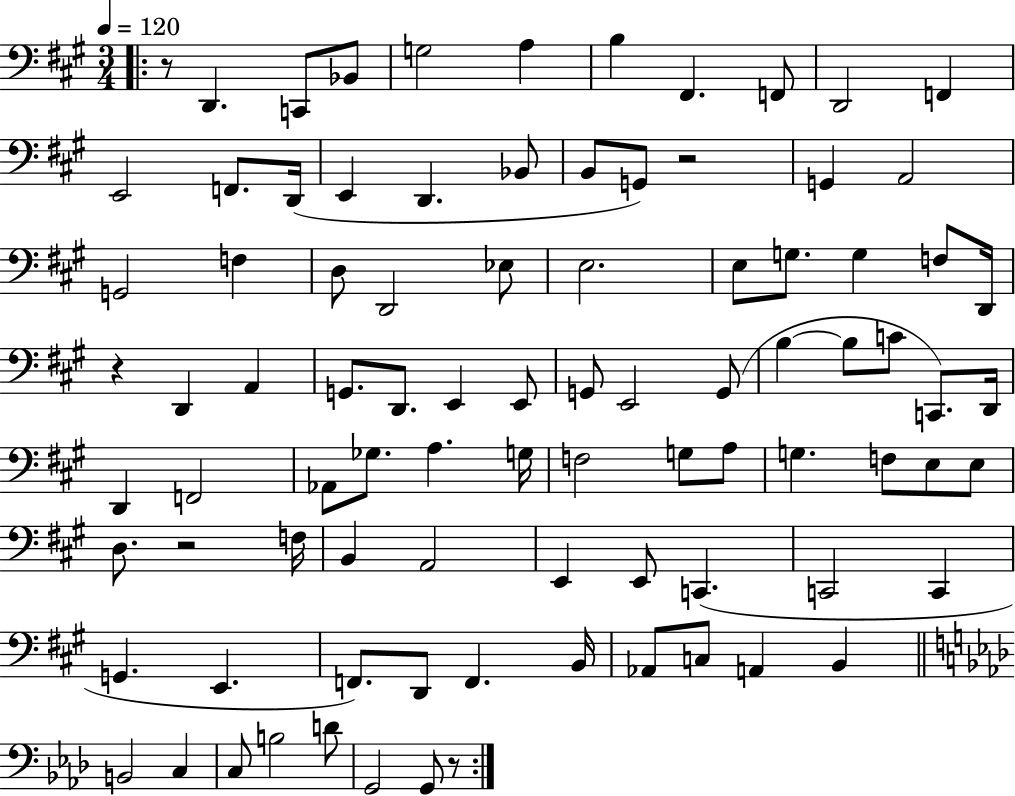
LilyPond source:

{
  \clef bass
  \numericTimeSignature
  \time 3/4
  \key a \major
  \tempo 4 = 120
  \repeat volta 2 { \bar ".|:" r8 d,4. c,8 bes,8 | g2 a4 | b4 fis,4. f,8 | d,2 f,4 | \break e,2 f,8. d,16( | e,4 d,4. bes,8 | b,8 g,8) r2 | g,4 a,2 | \break g,2 f4 | d8 d,2 ees8 | e2. | e8 g8. g4 f8 d,16 | \break r4 d,4 a,4 | g,8. d,8. e,4 e,8 | g,8 e,2 g,8( | b4~ b8 c'8 c,8.) d,16 | \break d,4 f,2 | aes,8 ges8. a4. g16 | f2 g8 a8 | g4. f8 e8 e8 | \break d8. r2 f16 | b,4 a,2 | e,4 e,8 c,4.( | c,2 c,4 | \break g,4. e,4. | f,8.) d,8 f,4. b,16 | aes,8 c8 a,4 b,4 | \bar "||" \break \key f \minor b,2 c4 | c8 b2 d'8 | g,2 g,8 r8 | }
}